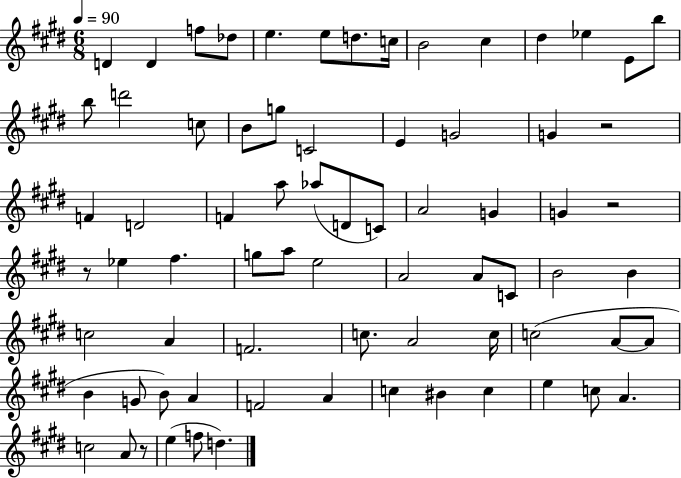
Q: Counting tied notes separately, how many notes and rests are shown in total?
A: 73